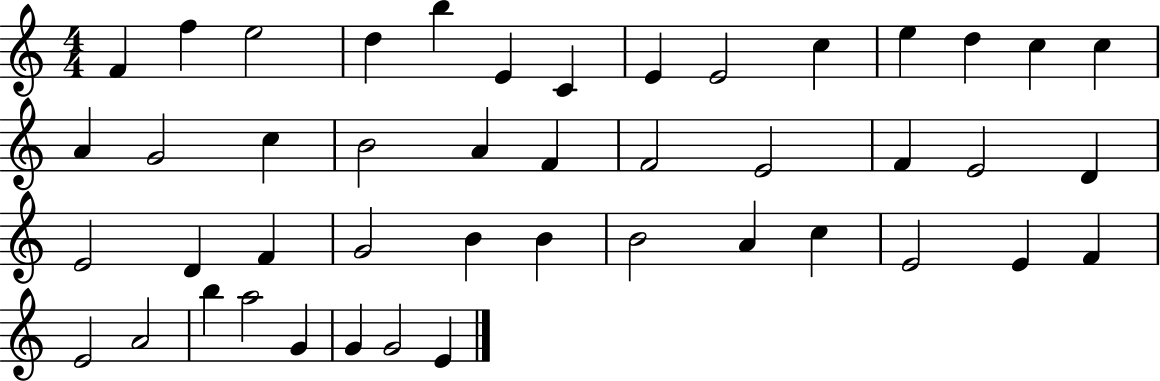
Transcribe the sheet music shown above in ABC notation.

X:1
T:
M:4/4
L:1/8
K:C
F2 f2 e4 | d2 b2 E2 C2 | E2 E4 c2 | e2 d2 c2 c2 |
A2 G4 c2 | B4 A2 F2 | F4 E4 | F2 E4 D2 |
E4 D2 F2 | G4 B2 B2 | B4 A2 c2 | E4 E2 F2 |
E4 A4 | b2 a4 G2 | G2 G4 E2 |]